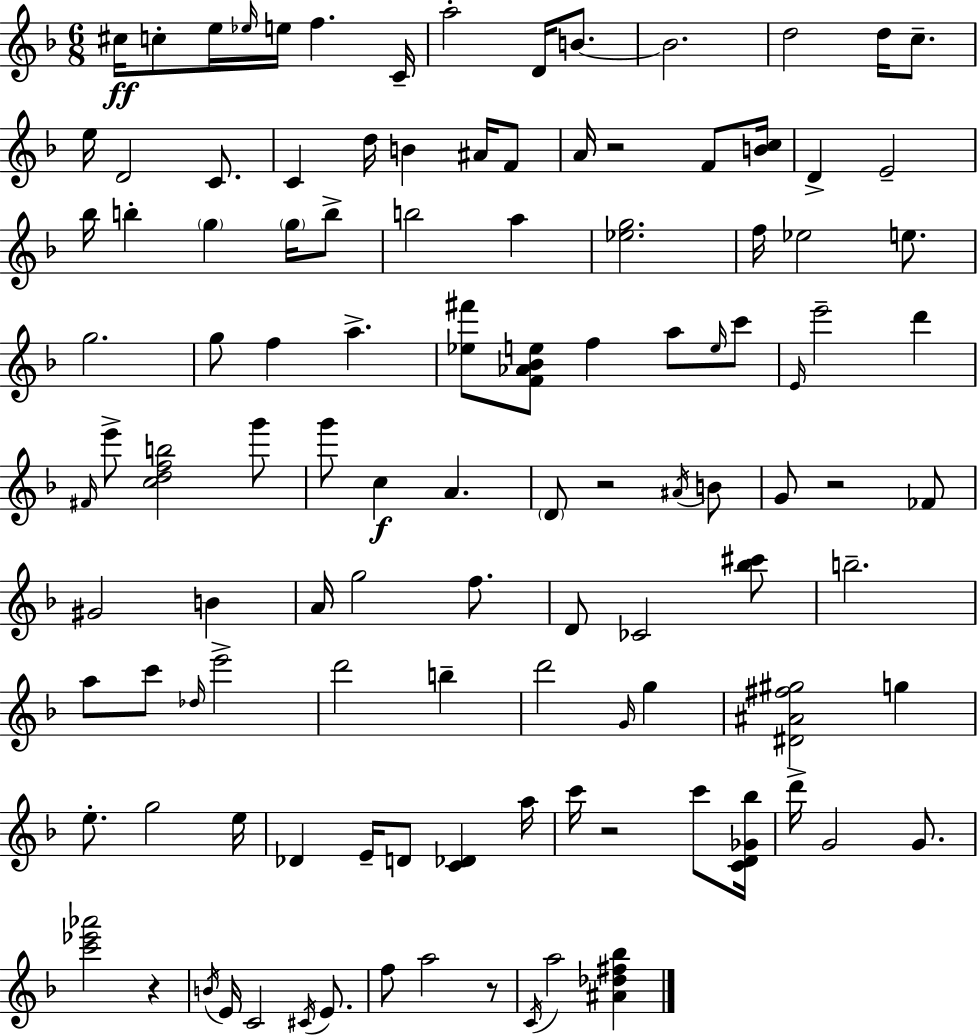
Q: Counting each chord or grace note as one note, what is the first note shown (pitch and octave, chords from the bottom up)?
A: C#5